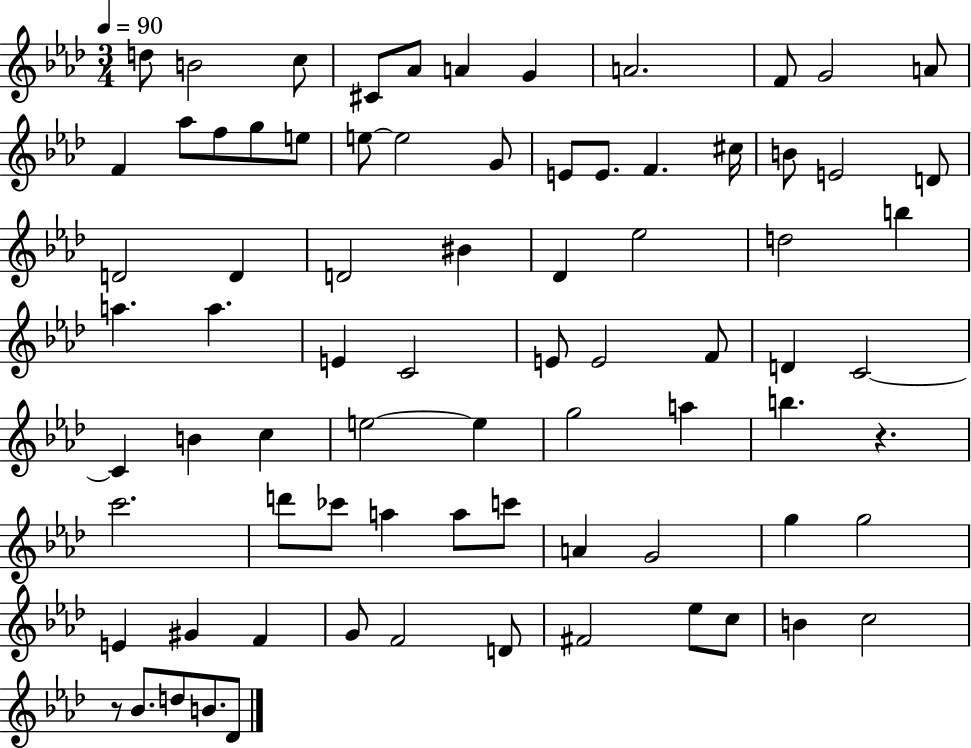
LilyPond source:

{
  \clef treble
  \numericTimeSignature
  \time 3/4
  \key aes \major
  \tempo 4 = 90
  d''8 b'2 c''8 | cis'8 aes'8 a'4 g'4 | a'2. | f'8 g'2 a'8 | \break f'4 aes''8 f''8 g''8 e''8 | e''8~ e''2 g'8 | e'8 e'8. f'4. cis''16 | b'8 e'2 d'8 | \break d'2 d'4 | d'2 bis'4 | des'4 ees''2 | d''2 b''4 | \break a''4. a''4. | e'4 c'2 | e'8 e'2 f'8 | d'4 c'2~ | \break c'4 b'4 c''4 | e''2~ e''4 | g''2 a''4 | b''4. r4. | \break c'''2. | d'''8 ces'''8 a''4 a''8 c'''8 | a'4 g'2 | g''4 g''2 | \break e'4 gis'4 f'4 | g'8 f'2 d'8 | fis'2 ees''8 c''8 | b'4 c''2 | \break r8 bes'8. d''8 b'8. des'8 | \bar "|."
}